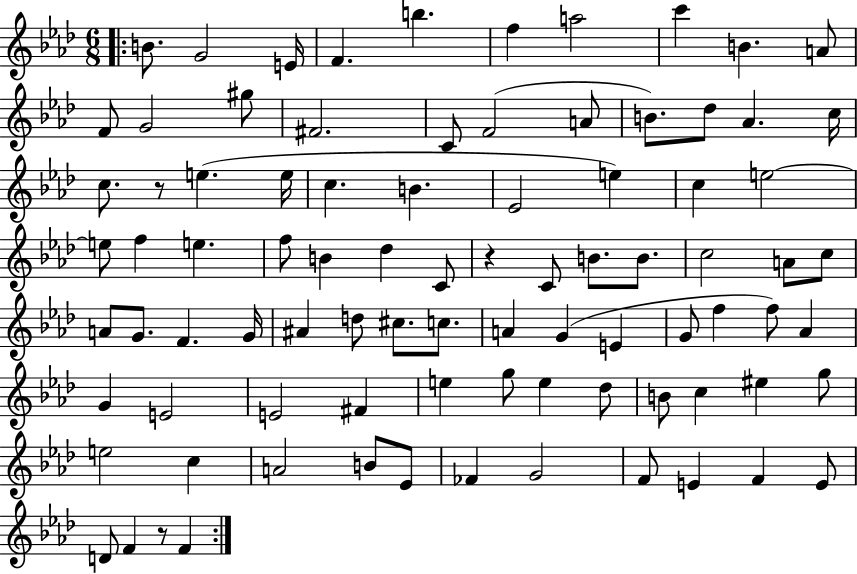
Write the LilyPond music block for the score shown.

{
  \clef treble
  \numericTimeSignature
  \time 6/8
  \key aes \major
  \repeat volta 2 { \bar ".|:" b'8. g'2 e'16 | f'4. b''4. | f''4 a''2 | c'''4 b'4. a'8 | \break f'8 g'2 gis''8 | fis'2. | c'8 f'2( a'8 | b'8.) des''8 aes'4. c''16 | \break c''8. r8 e''4.( e''16 | c''4. b'4. | ees'2 e''4) | c''4 e''2~ | \break e''8 f''4 e''4. | f''8 b'4 des''4 c'8 | r4 c'8 b'8. b'8. | c''2 a'8 c''8 | \break a'8 g'8. f'4. g'16 | ais'4 d''8 cis''8. c''8. | a'4 g'4( e'4 | g'8 f''4 f''8) aes'4 | \break g'4 e'2 | e'2 fis'4 | e''4 g''8 e''4 des''8 | b'8 c''4 eis''4 g''8 | \break e''2 c''4 | a'2 b'8 ees'8 | fes'4 g'2 | f'8 e'4 f'4 e'8 | \break d'8 f'4 r8 f'4 | }
}